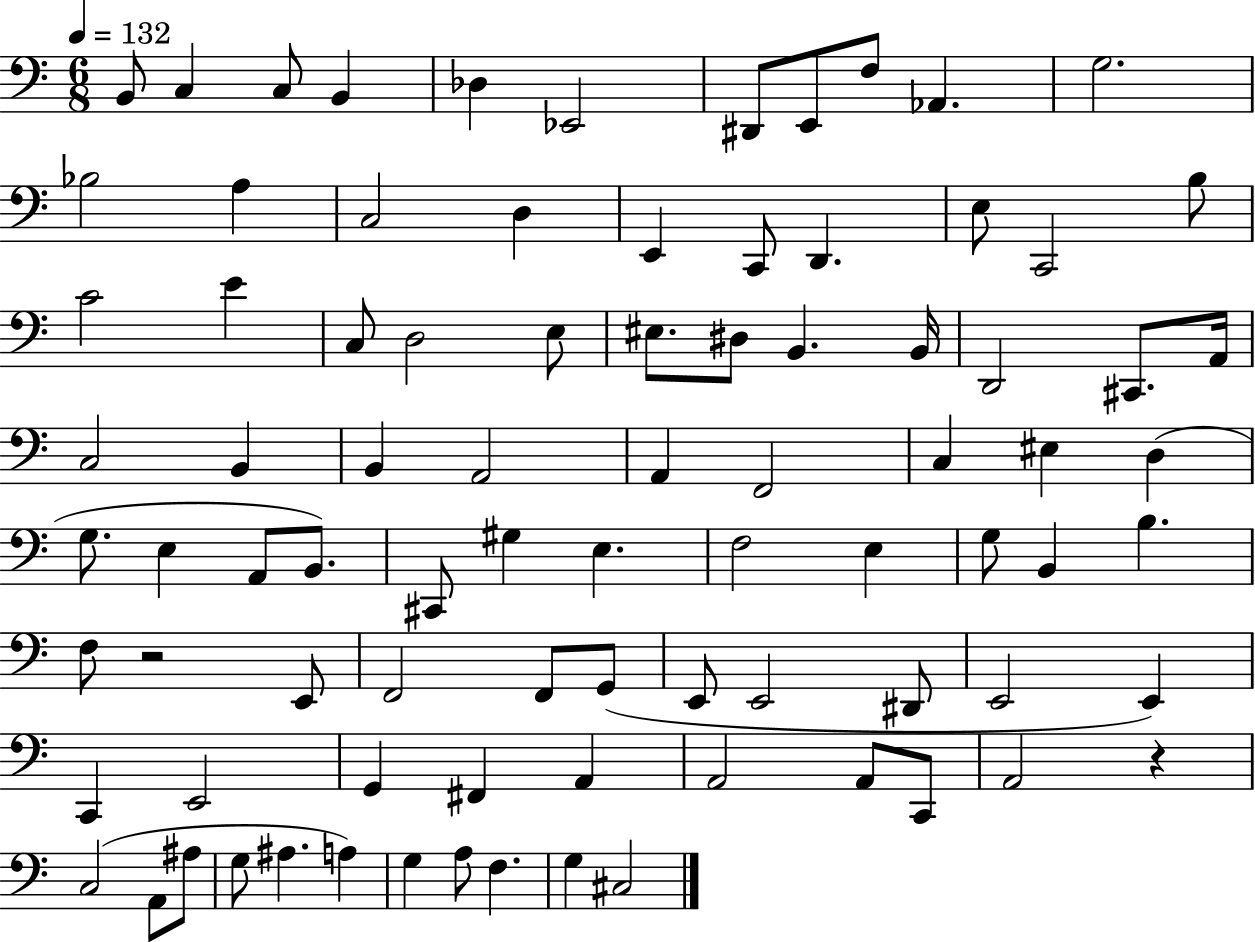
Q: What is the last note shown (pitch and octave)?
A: C#3